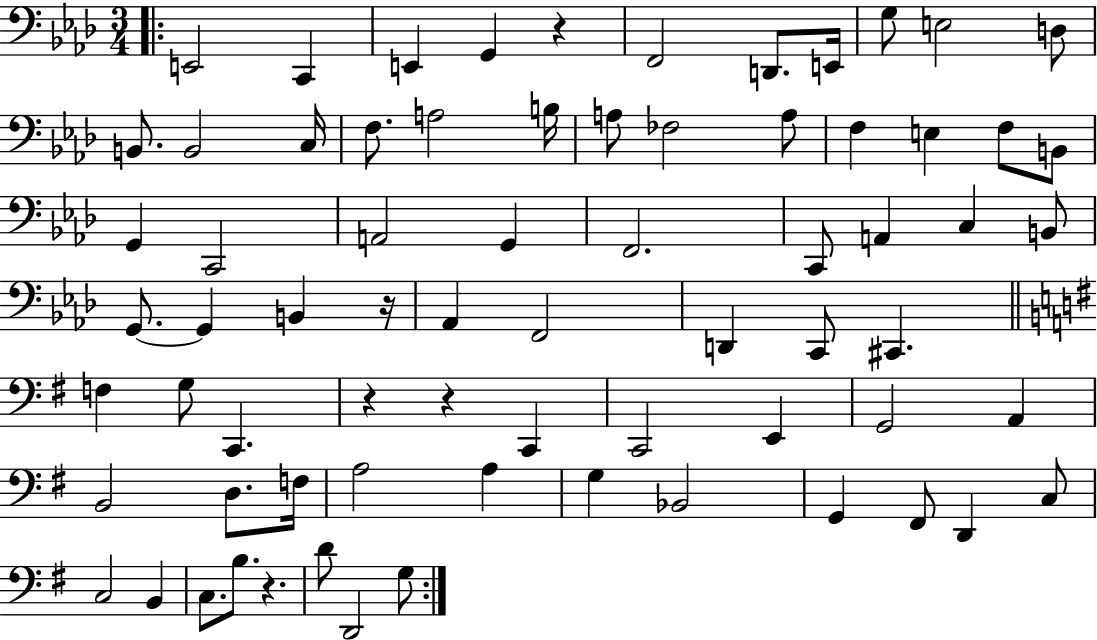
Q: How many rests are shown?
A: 5